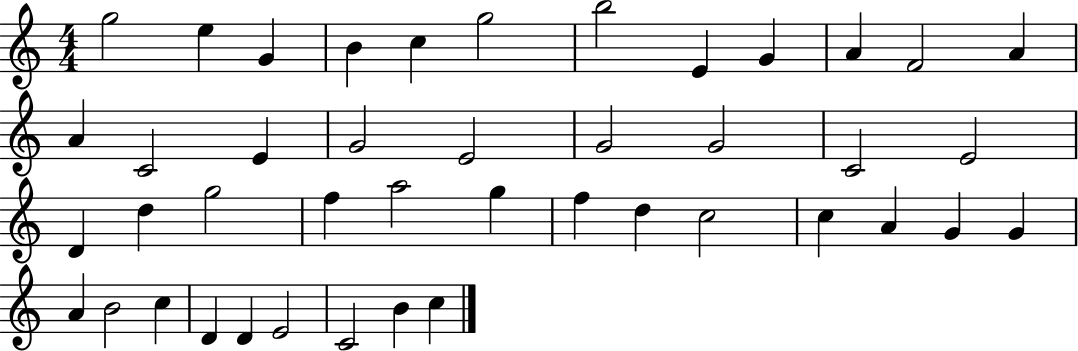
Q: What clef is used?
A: treble